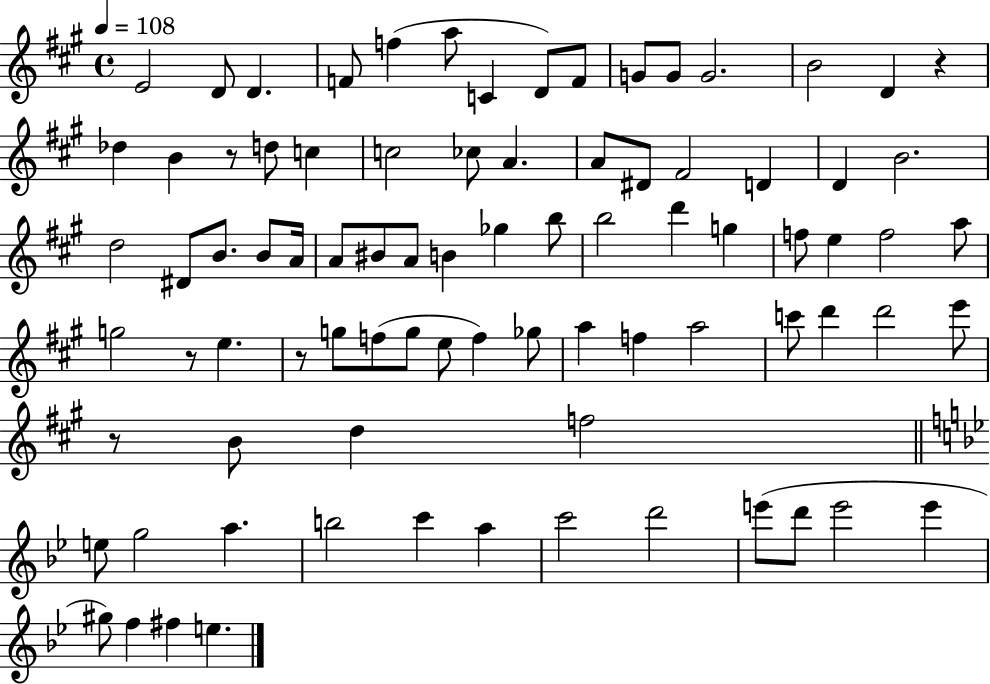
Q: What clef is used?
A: treble